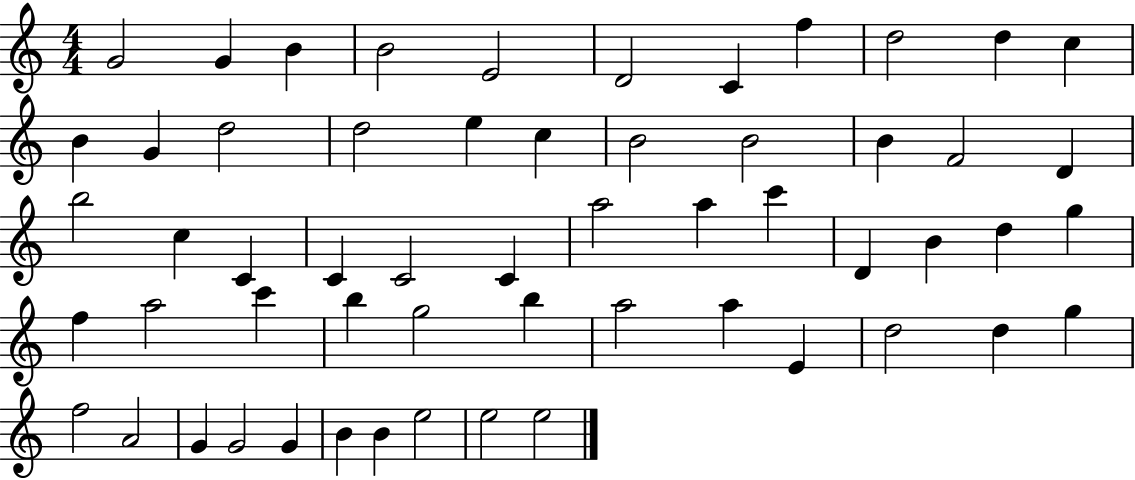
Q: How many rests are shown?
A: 0